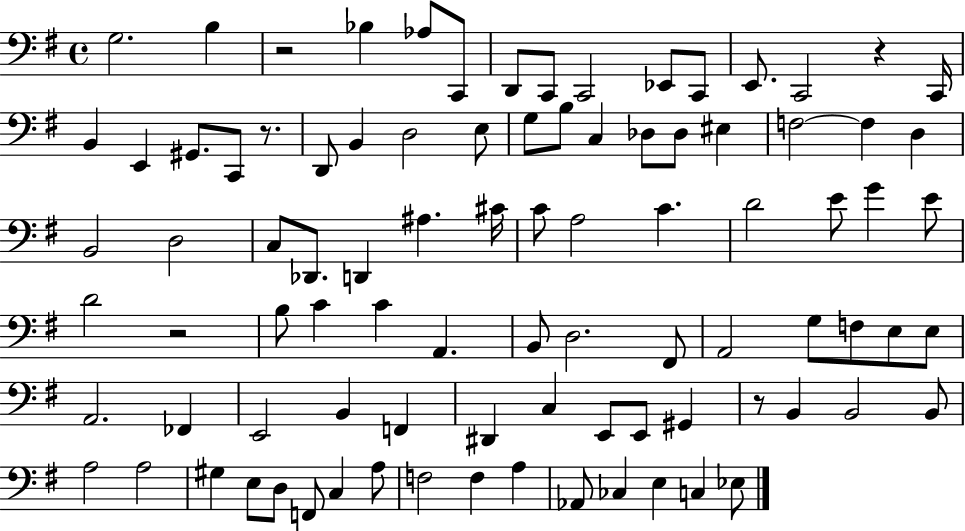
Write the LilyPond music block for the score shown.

{
  \clef bass
  \time 4/4
  \defaultTimeSignature
  \key g \major
  g2. b4 | r2 bes4 aes8 c,8 | d,8 c,8 c,2 ees,8 c,8 | e,8. c,2 r4 c,16 | \break b,4 e,4 gis,8. c,8 r8. | d,8 b,4 d2 e8 | g8 b8 c4 des8 des8 eis4 | f2~ f4 d4 | \break b,2 d2 | c8 des,8. d,4 ais4. cis'16 | c'8 a2 c'4. | d'2 e'8 g'4 e'8 | \break d'2 r2 | b8 c'4 c'4 a,4. | b,8 d2. fis,8 | a,2 g8 f8 e8 e8 | \break a,2. fes,4 | e,2 b,4 f,4 | dis,4 c4 e,8 e,8 gis,4 | r8 b,4 b,2 b,8 | \break a2 a2 | gis4 e8 d8 f,8 c4 a8 | f2 f4 a4 | aes,8 ces4 e4 c4 ees8 | \break \bar "|."
}